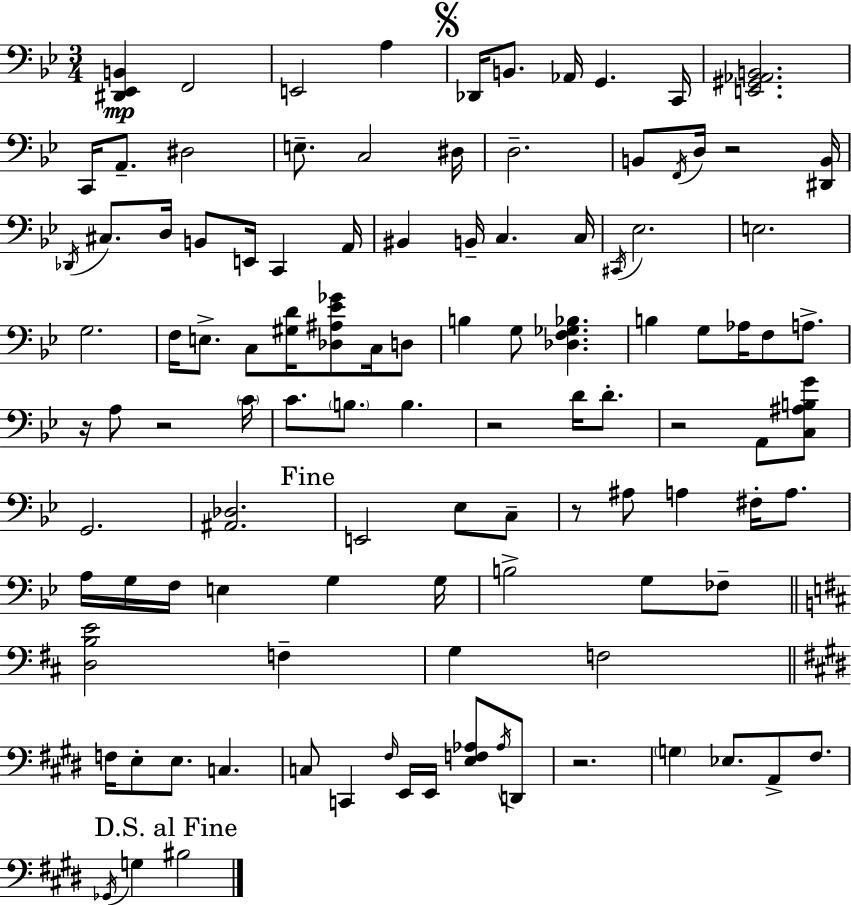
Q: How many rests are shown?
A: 7